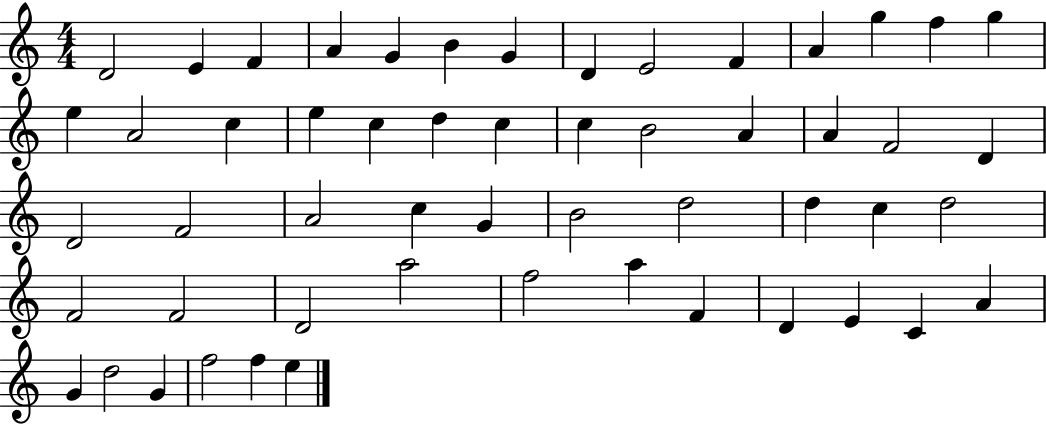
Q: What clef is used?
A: treble